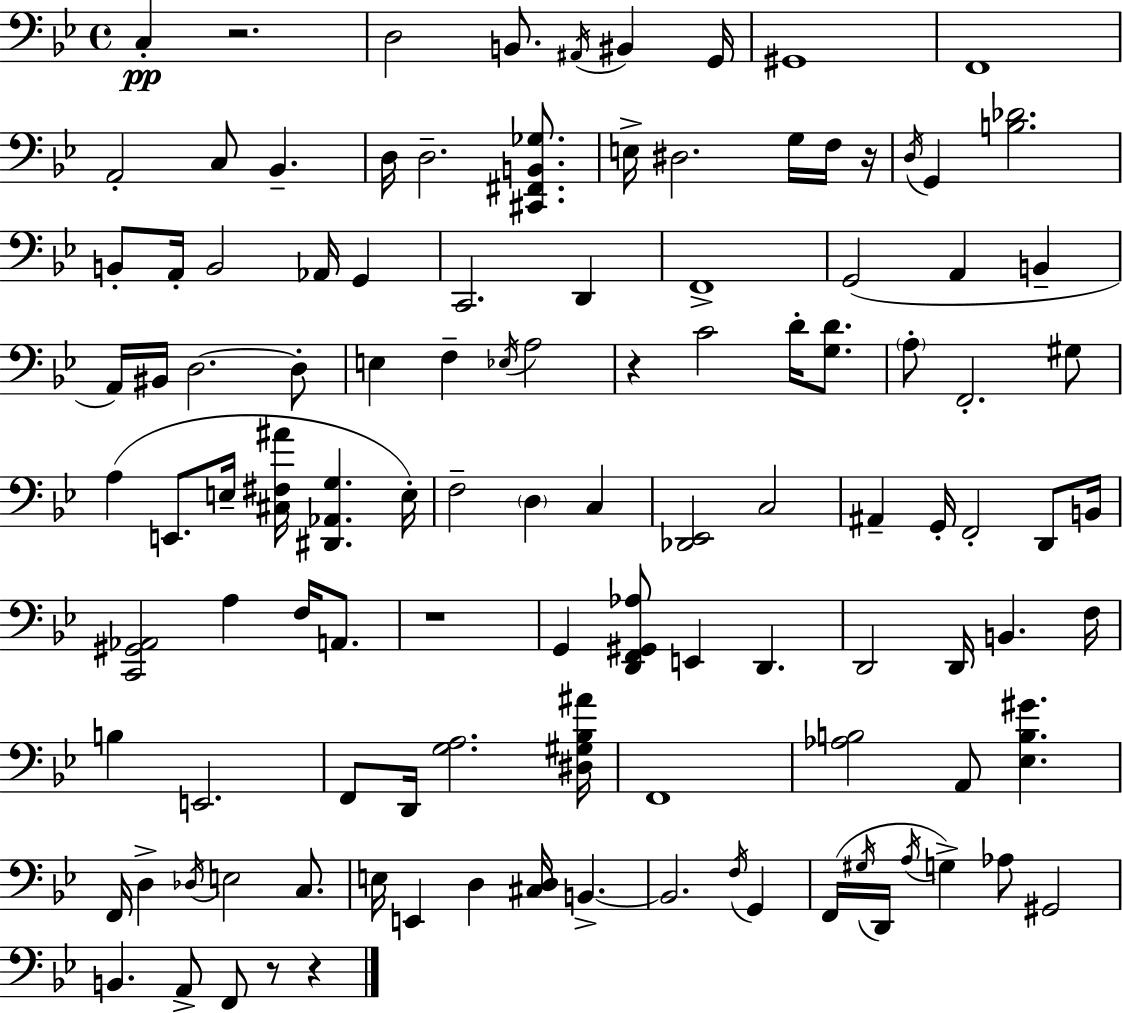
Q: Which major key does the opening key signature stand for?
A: Bb major